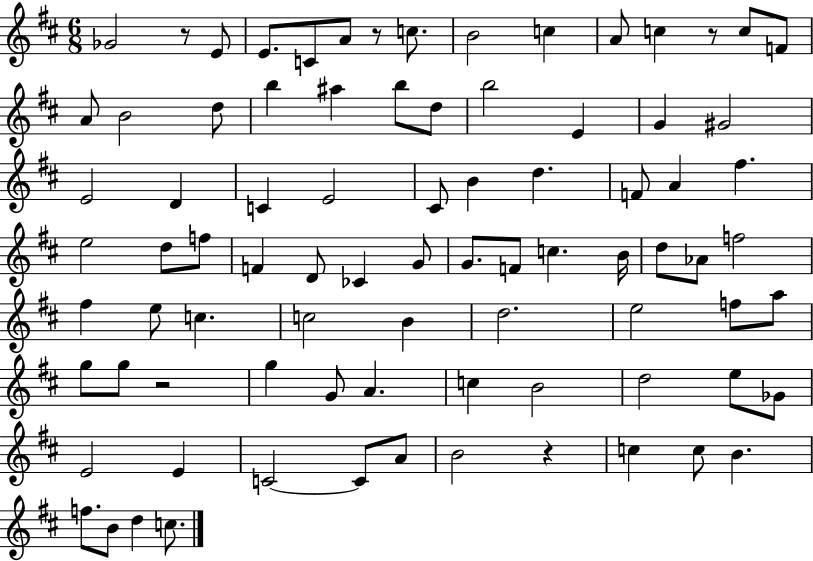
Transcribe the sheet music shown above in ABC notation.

X:1
T:
M:6/8
L:1/8
K:D
_G4 z E | E3/2 =C A z =c3/2 | B4 =c2 | A =c2 z =c =F |
A B4 d | b2 ^a2 b d | b4 E2 | G2 ^G4 |
E4 D2 | =C2 E4 | C B2 d3 | =F A2 ^f3 |
e4 d =f | =F2 D _C2 G | G3/2 =F =c3 B/2 | d _A =f4 |
f2 e =c3 | =c4 B2 | d6 | e4 =f a |
g g z4 | g2 G A3 | =c2 B4 | d4 e _G |
E4 E2 | =C4- =C A | B4 z2 | =c2 =c B3 |
=f3/2 B d2 =c3/2 |]